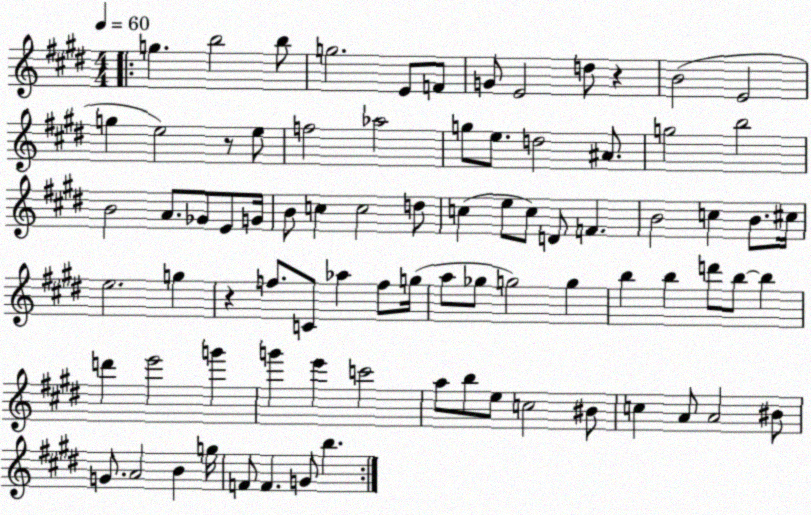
X:1
T:
M:4/4
L:1/8
Q:1/4=60
K:E
|: =g3 b4 b | =g6 E =F | =G E4 =d z2 | (B4 E4 |
=g2 e4) z e | =f4 _a4 | =g e3/2 =d4 ^A3/2 | =g4 b4 |
B4 A3/2 _G E =G/2 | B =c2 =c4 =d | (=c2 e =c) =D =F3 | B4 =c2 B3/2 ^c/2 |
e6 =g2 | z2 =f3/2 =C _a2 =f (=g/2 | a _g =g4) =g2 | b2 b2 =d' b- b2 |
=d'2 e'4 =g'2 | =g'2 e'2 =c'4 | a b e =c4 ^B | =c2 A A4 ^B |
=G3/2 A4 B2 =g/2 | =F =F3 =G b3 :|